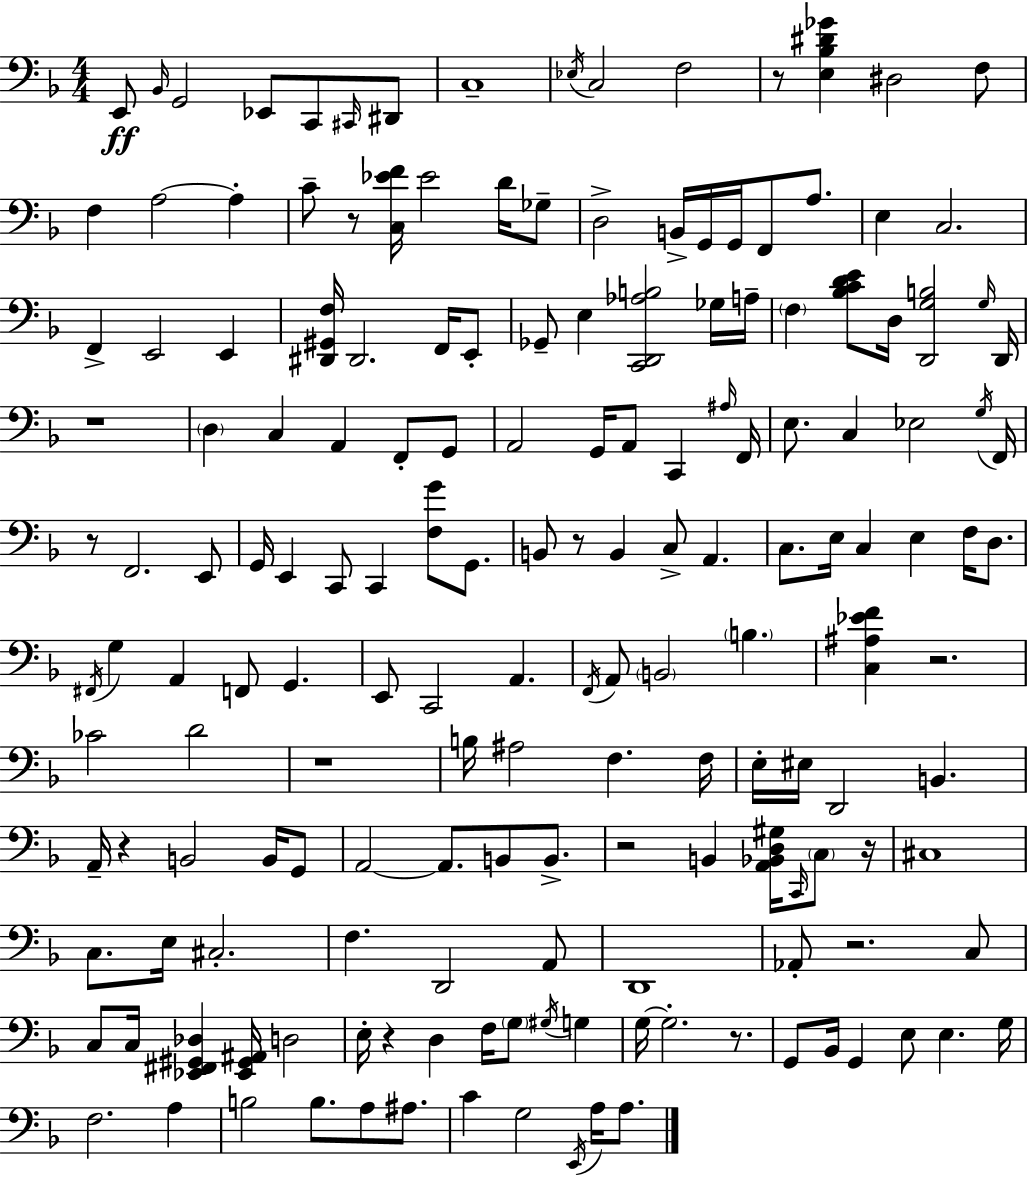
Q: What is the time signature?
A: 4/4